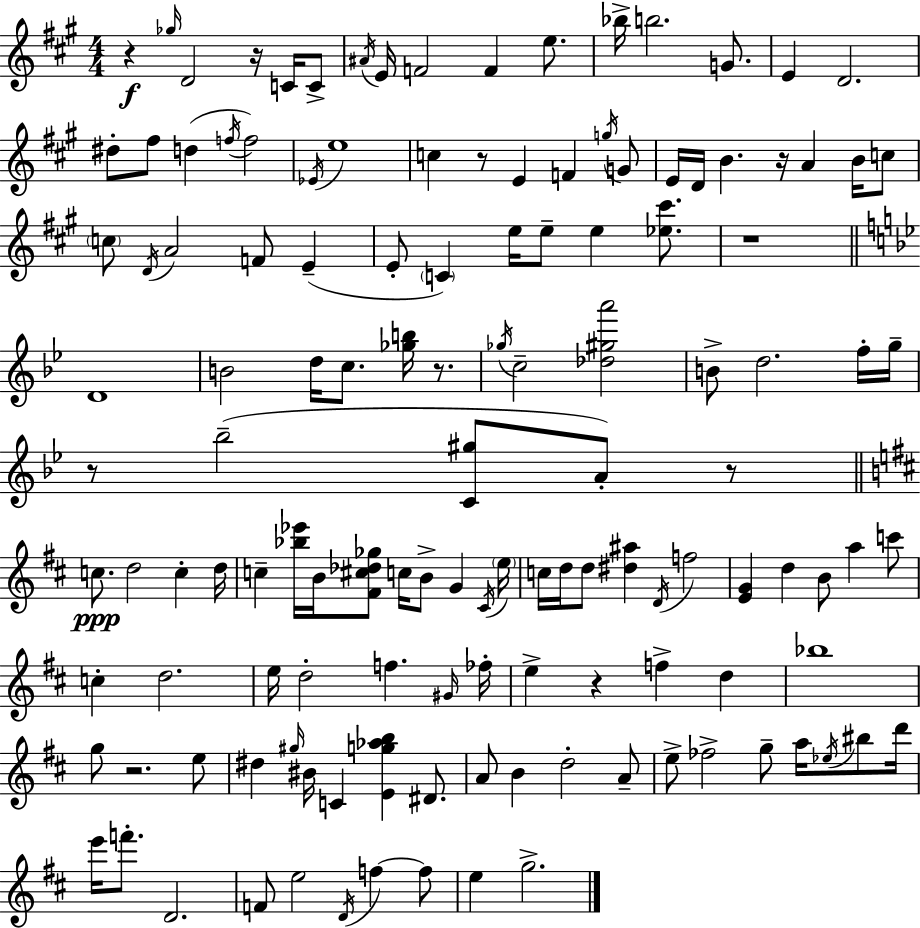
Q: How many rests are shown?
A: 10